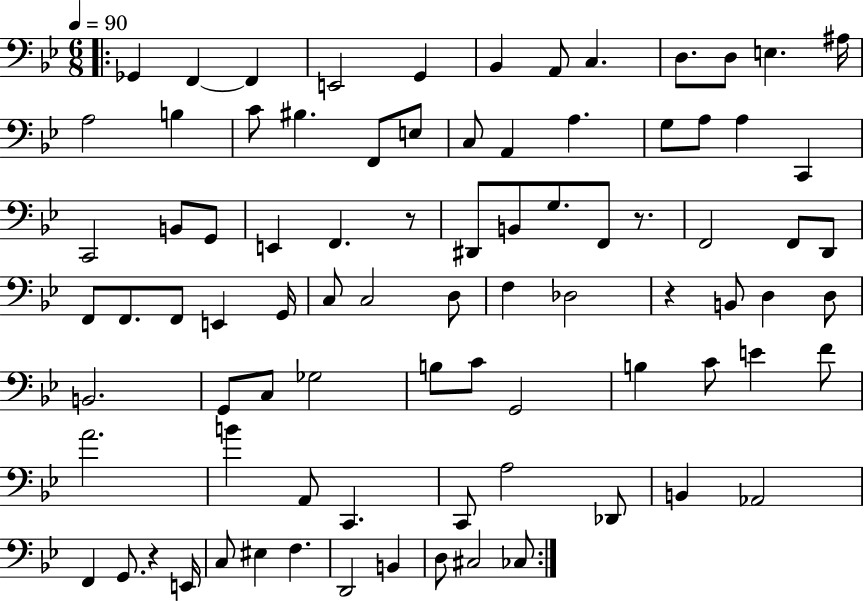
Gb2/q F2/q F2/q E2/h G2/q Bb2/q A2/e C3/q. D3/e. D3/e E3/q. A#3/s A3/h B3/q C4/e B#3/q. F2/e E3/e C3/e A2/q A3/q. G3/e A3/e A3/q C2/q C2/h B2/e G2/e E2/q F2/q. R/e D#2/e B2/e G3/e. F2/e R/e. F2/h F2/e D2/e F2/e F2/e. F2/e E2/q G2/s C3/e C3/h D3/e F3/q Db3/h R/q B2/e D3/q D3/e B2/h. G2/e C3/e Gb3/h B3/e C4/e G2/h B3/q C4/e E4/q F4/e A4/h. B4/q A2/e C2/q. C2/e A3/h Db2/e B2/q Ab2/h F2/q G2/e. R/q E2/s C3/e E#3/q F3/q. D2/h B2/q D3/e C#3/h Cb3/e